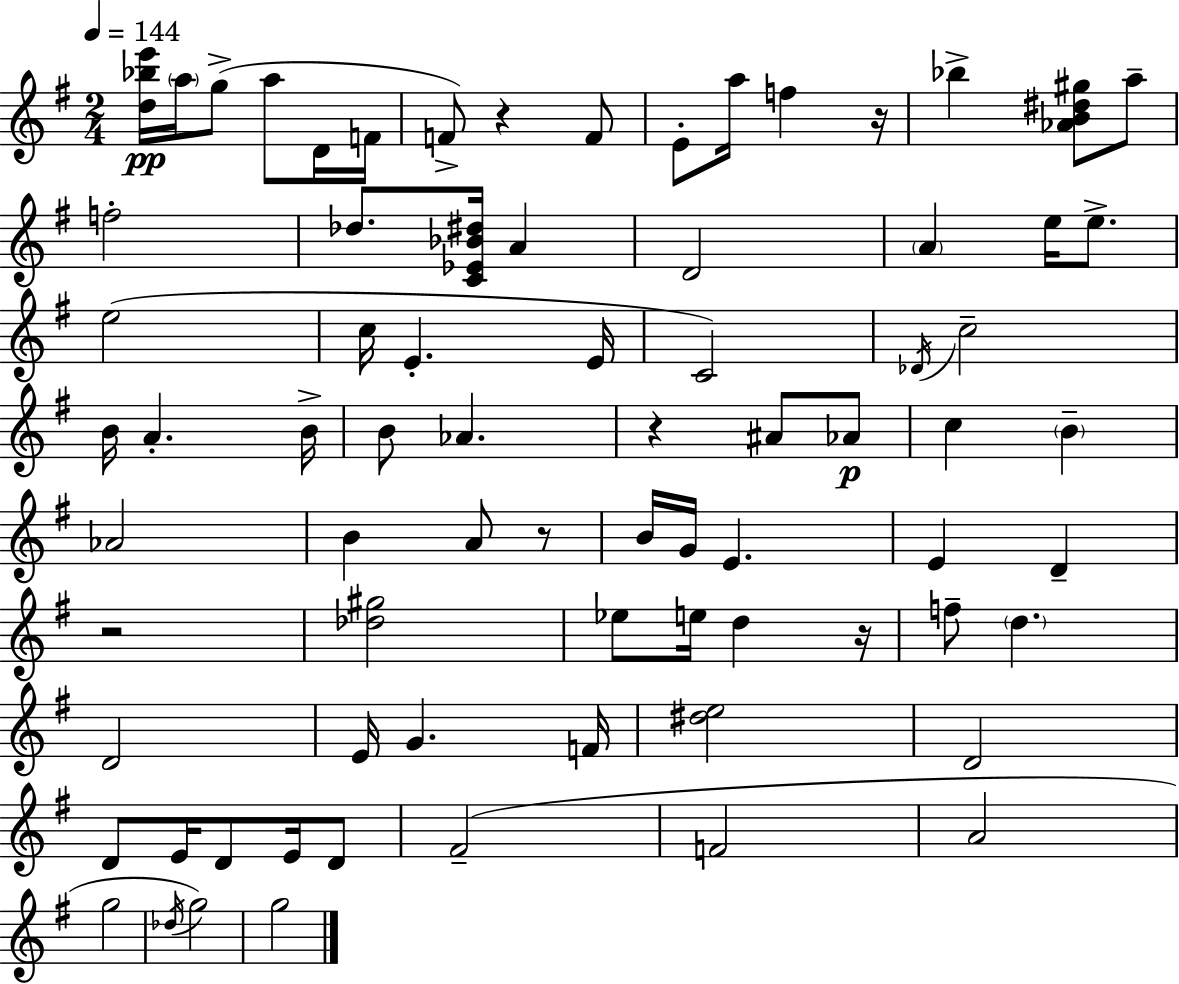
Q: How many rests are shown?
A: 6